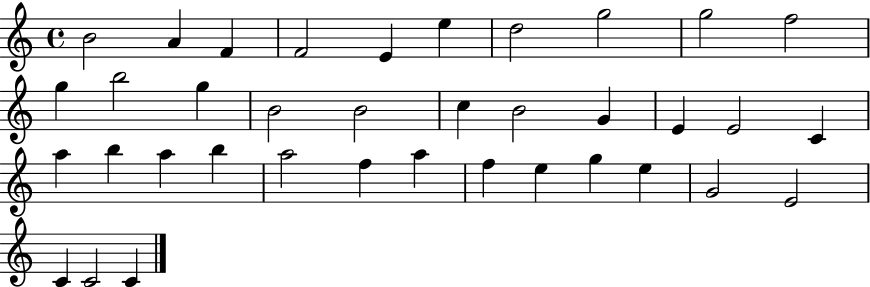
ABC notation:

X:1
T:
M:C
L:1/8
K:C
B4 A2 F2 | F4 E2 e2 | d4 g4 | g4 f4 |
g2 b4 g2 | B4 B4 | c2 B4 G2 | E2 E4 C2 |
a2 b2 a2 b2 | a4 f2 a2 | f2 e2 g2 e2 | G4 E4 |
C2 C4 C2 |]